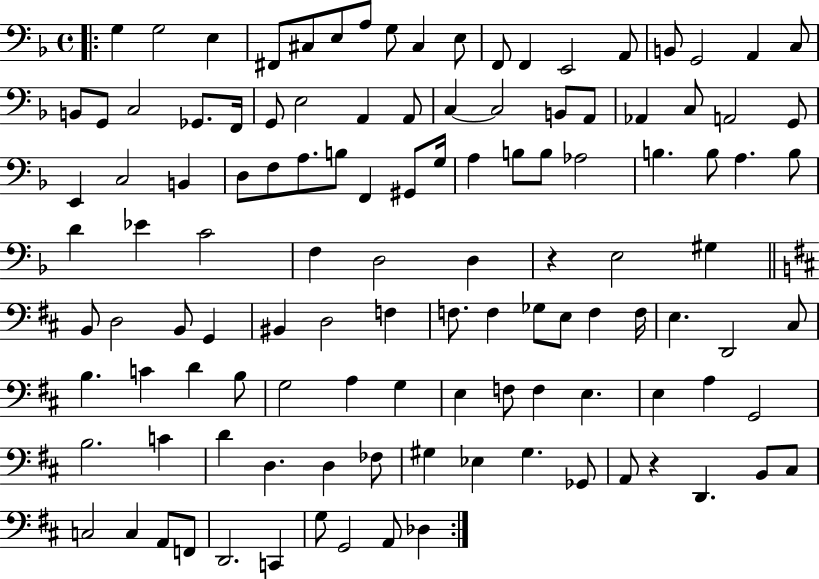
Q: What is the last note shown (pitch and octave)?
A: Db3